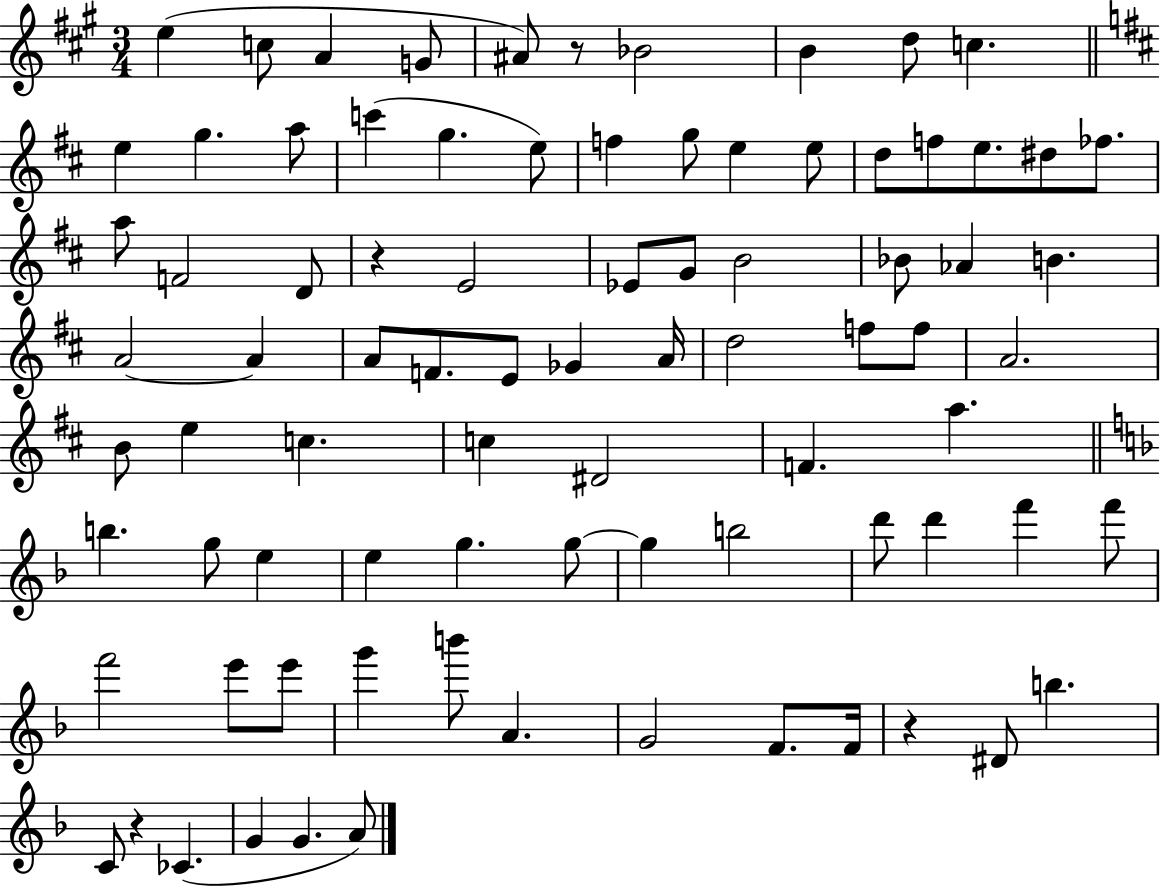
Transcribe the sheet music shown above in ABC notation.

X:1
T:
M:3/4
L:1/8
K:A
(e2 =c A2 =G | ^A) z _B4 | B2 d =c3 ||
K:D
e2 g3 a | (=c'2 g3 e) | =f2 g e2 e | d =f e3/2 ^d _f3/2 |
a =F4 D | z2 E4 | _E G B4 | _B _A2 =B3 |
A4- A2 | A =F3/2 E _G2 A/2 | d4 =f =f | A6 |
B e2 =c3 | =c2 ^D4 | =F3 a3 ||
K:Dm
=b3 g e2 | e2 g3 g- | g2 =b4 | d' d'2 f'2 f' |
f'4 e' e' | g'2 =b' A3 | G4 F3/2 F/2 | z2 ^D =b3 |
C z2 (_C3 | G2 G3 A) |]